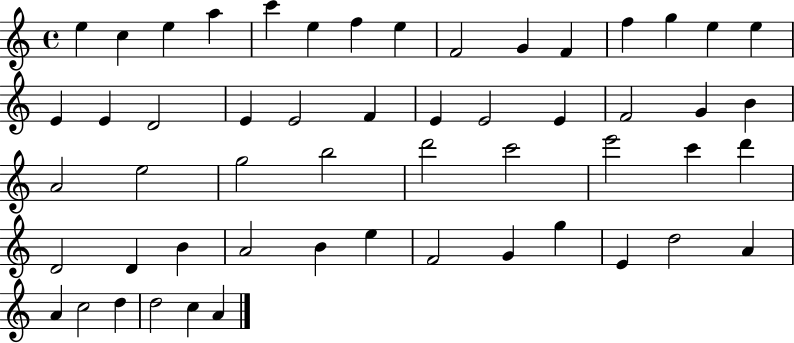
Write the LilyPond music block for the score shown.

{
  \clef treble
  \time 4/4
  \defaultTimeSignature
  \key c \major
  e''4 c''4 e''4 a''4 | c'''4 e''4 f''4 e''4 | f'2 g'4 f'4 | f''4 g''4 e''4 e''4 | \break e'4 e'4 d'2 | e'4 e'2 f'4 | e'4 e'2 e'4 | f'2 g'4 b'4 | \break a'2 e''2 | g''2 b''2 | d'''2 c'''2 | e'''2 c'''4 d'''4 | \break d'2 d'4 b'4 | a'2 b'4 e''4 | f'2 g'4 g''4 | e'4 d''2 a'4 | \break a'4 c''2 d''4 | d''2 c''4 a'4 | \bar "|."
}